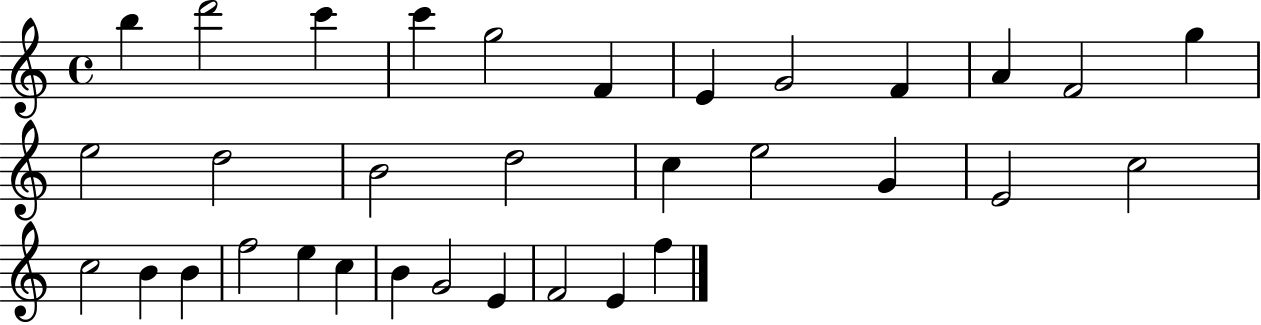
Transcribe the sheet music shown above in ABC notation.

X:1
T:
M:C
L:1/8
K:C
b2 d'4 c'2 | c'2 g4 F2 | E2 G4 F2 | A2 F4 g2 |
e4 d4 | B4 d4 | c2 e4 G2 | E4 c4 |
c4 B2 B2 | f4 e2 c2 | B2 G4 E2 | F4 E2 f2 |]